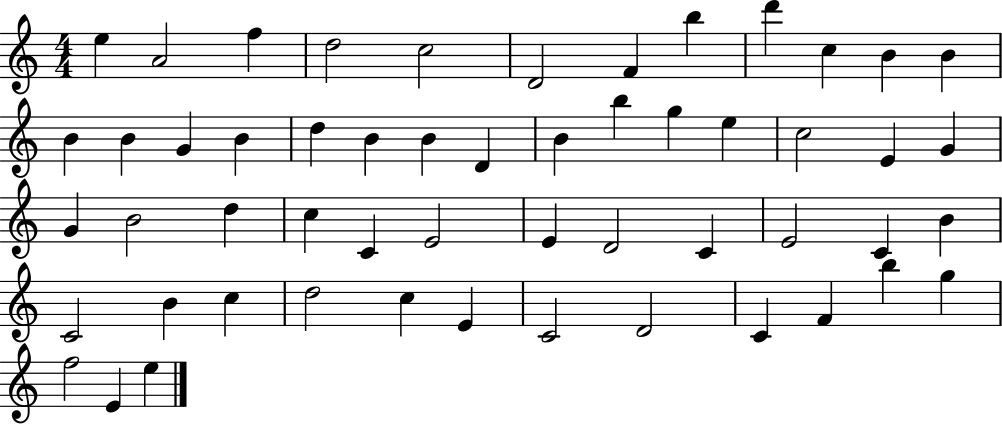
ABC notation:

X:1
T:
M:4/4
L:1/8
K:C
e2 A4 f2 | d4 c4 | D4 F2 b2 | d'2 c2 B2 B2 |
B2 B2 G2 B2 | d2 B2 B2 D2 | B2 b2 g2 e2 | c4 E2 G2 |
G2 B4 d2 | c2 C2 E4 | E2 D4 C2 | E4 C2 B2 |
C4 B2 c2 | d4 c2 E2 | C4 D4 | C2 F2 b2 g2 |
f4 E2 e2 |]